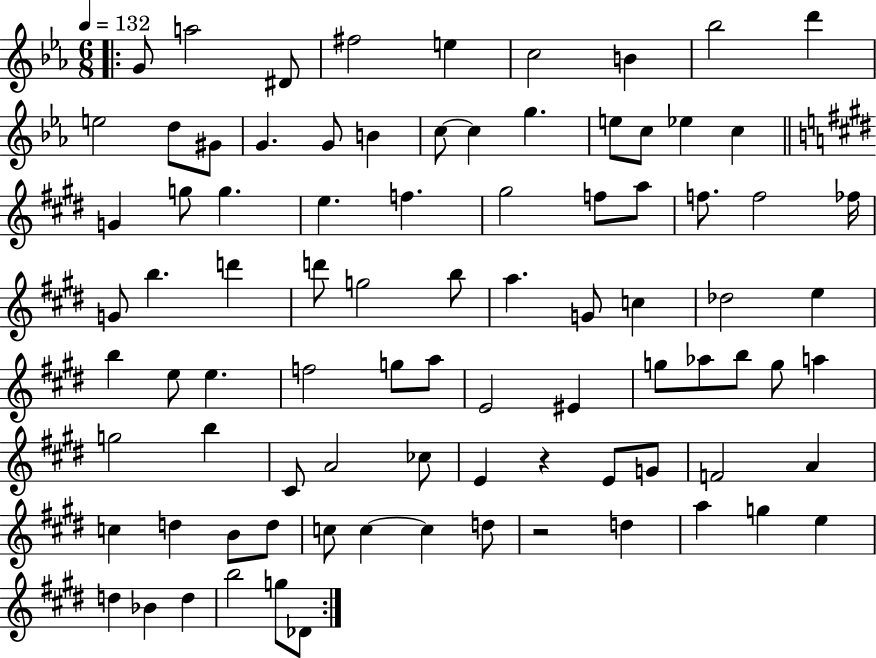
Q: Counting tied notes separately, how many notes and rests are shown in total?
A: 87